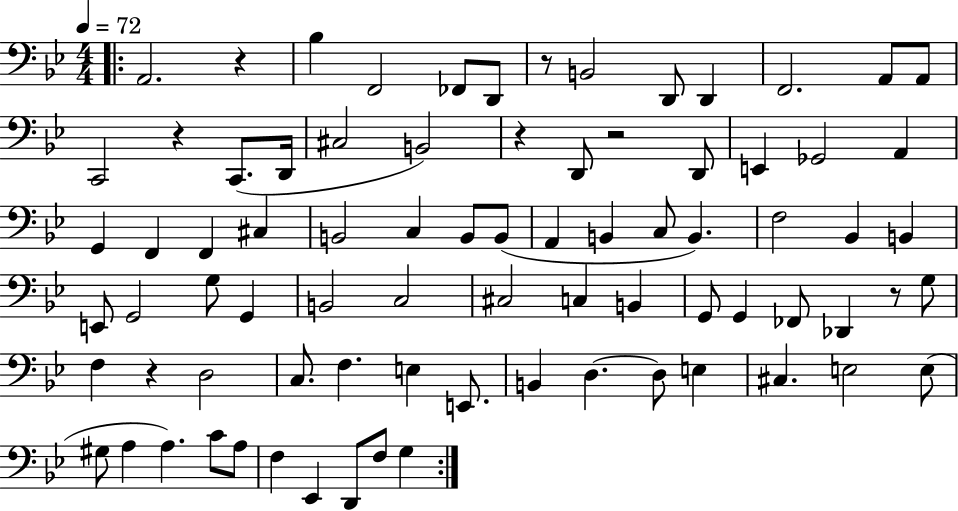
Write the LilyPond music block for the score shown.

{
  \clef bass
  \numericTimeSignature
  \time 4/4
  \key bes \major
  \tempo 4 = 72
  \repeat volta 2 { \bar ".|:" a,2. r4 | bes4 f,2 fes,8 d,8 | r8 b,2 d,8 d,4 | f,2. a,8 a,8 | \break c,2 r4 c,8.( d,16 | cis2 b,2) | r4 d,8 r2 d,8 | e,4 ges,2 a,4 | \break g,4 f,4 f,4 cis4 | b,2 c4 b,8 b,8( | a,4 b,4 c8 b,4.) | f2 bes,4 b,4 | \break e,8 g,2 g8 g,4 | b,2 c2 | cis2 c4 b,4 | g,8 g,4 fes,8 des,4 r8 g8 | \break f4 r4 d2 | c8. f4. e4 e,8. | b,4 d4.~ d8 e4 | cis4. e2 e8( | \break gis8 a4 a4.) c'8 a8 | f4 ees,4 d,8 f8 g4 | }
}